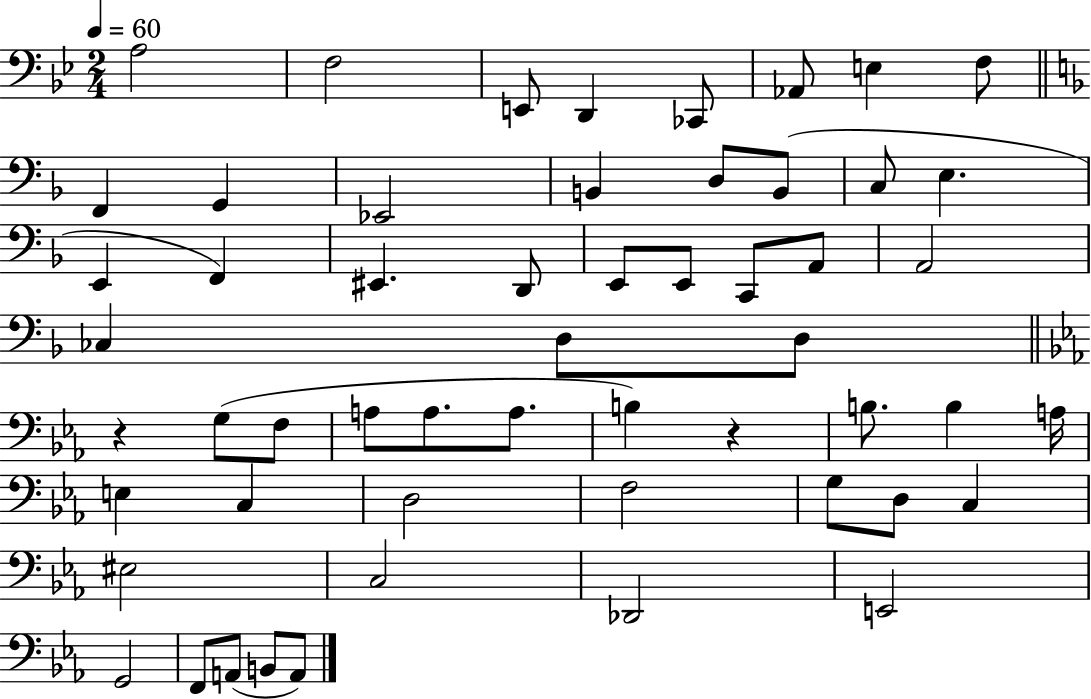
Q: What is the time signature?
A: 2/4